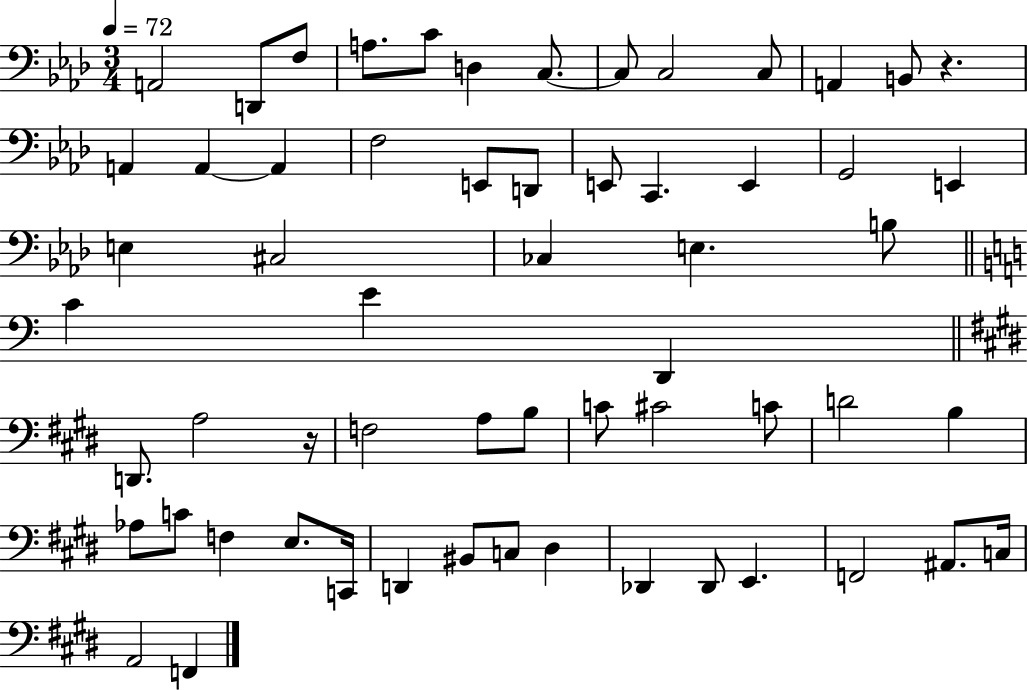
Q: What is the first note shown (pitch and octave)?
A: A2